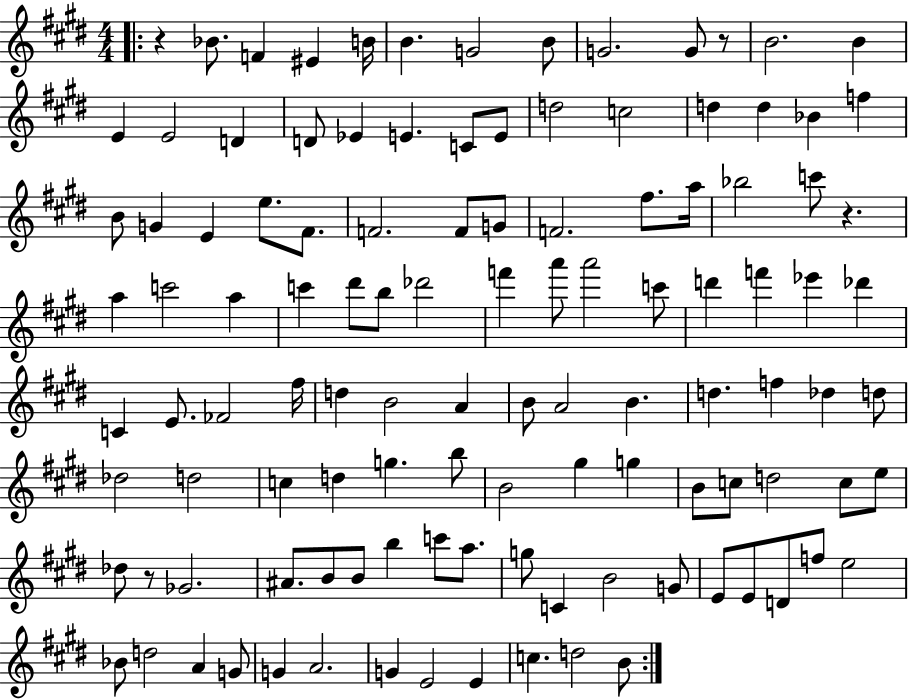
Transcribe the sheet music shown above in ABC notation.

X:1
T:
M:4/4
L:1/8
K:E
|: z2 _B3/2 =F2 ^E2 =B/2 | B3 =G4 B | =G6 =G z | B6 B2 |
E2 E4 =D2 | =D _E2 =E3 =C =E | =d4 =c4 | =d2 =d2 _B2 =f2 |
B =G2 E2 e3/2 F3/2 | =F6 =F =G | =F6 ^f3/2 a/2 | _b4 =c' z3 |
a2 =c'4 a2 | =c'2 d' b _d'4 | =f'2 a' a'4 =c' | =d'2 =f'2 _e'2 _d'2 |
=C2 E3/2 _F4 ^f/2 | =d2 B4 A2 | B A4 B3 | =d3 =f2 _d2 =d |
_d4 =d4 | =c2 =d2 =g3 b | B4 g2 =g2 | B =c =d4 =c e |
_d z _G6 | ^A3/2 B B b2 =c' =a3/2 | =g =C2 B4 =G | E E =D =f e4 |
_B =d4 A2 =G | =G2 A6 | =G2 E4 E2 | =c3 =d4 B :|